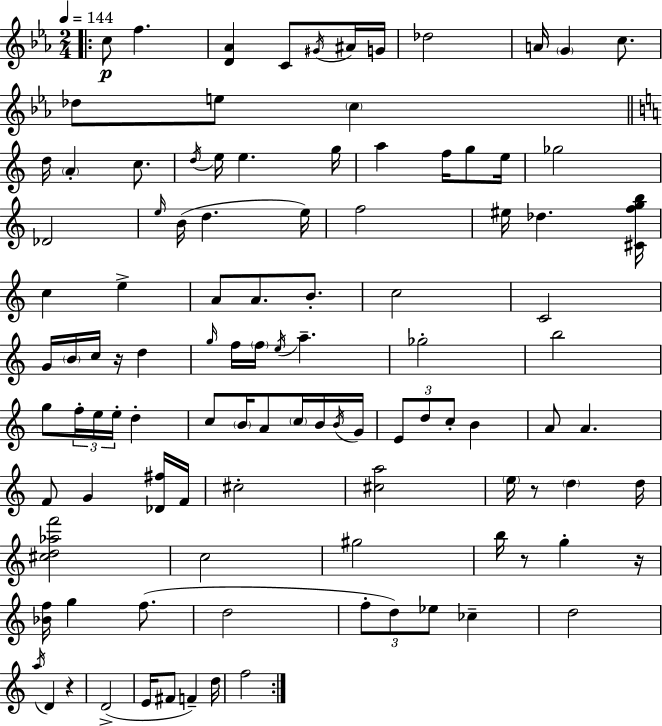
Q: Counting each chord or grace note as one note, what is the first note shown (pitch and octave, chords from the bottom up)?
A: C5